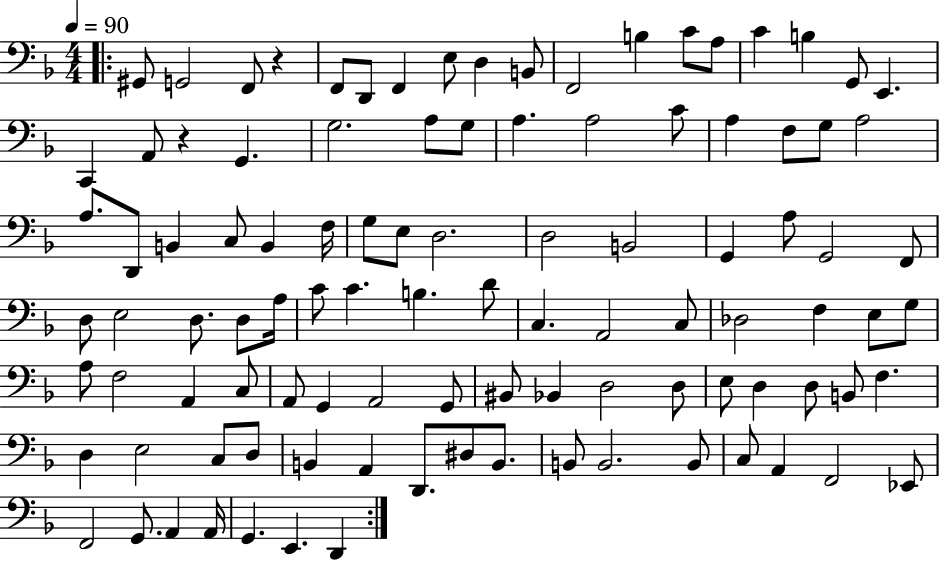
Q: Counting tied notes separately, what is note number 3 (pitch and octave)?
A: F2